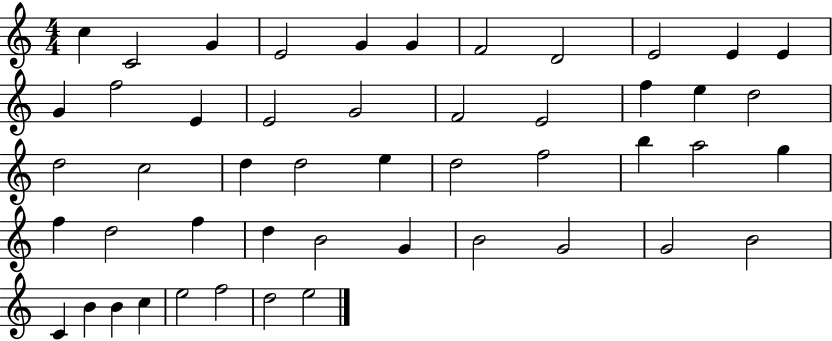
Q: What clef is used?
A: treble